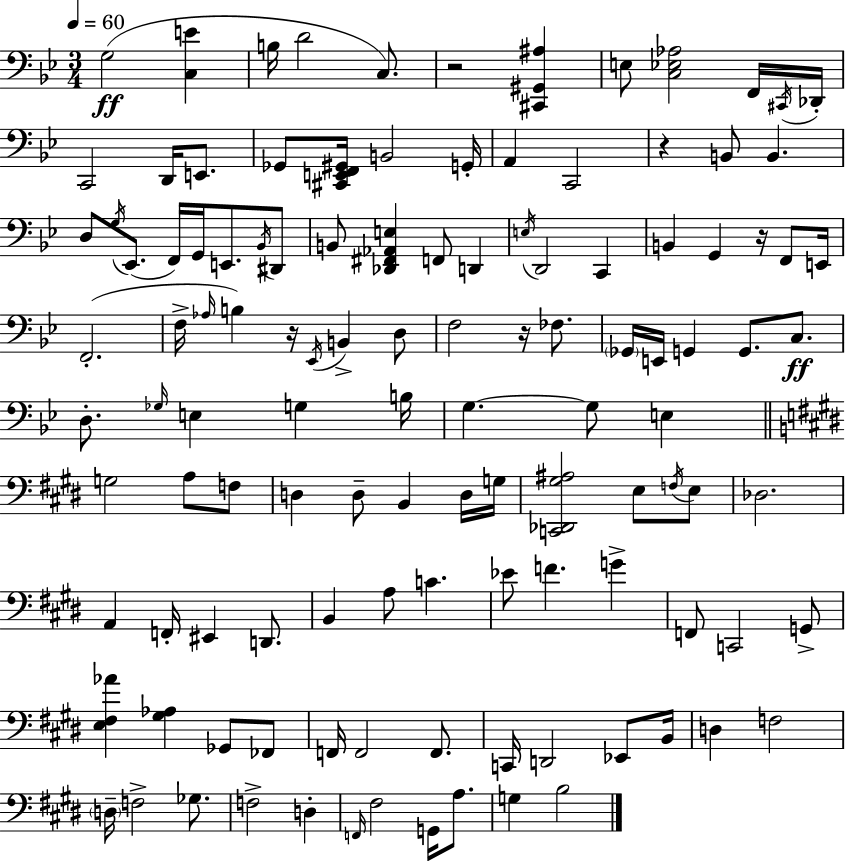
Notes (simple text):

G3/h [C3,E4]/q B3/s D4/h C3/e. R/h [C#2,G#2,A#3]/q E3/e [C3,Eb3,Ab3]/h F2/s {C#2/s} Db2/s C2/h D2/s E2/e. Gb2/e [C#2,E2,F2,G#2]/s B2/h G2/s A2/q C2/h R/q B2/e B2/q. D3/e {G3/s} Eb2/e. F2/s G2/s E2/e. {Bb2/s} D#2/e B2/e [Db2,F#2,Ab2,E3]/q F2/e D2/q {E3/s} D2/h C2/q B2/q G2/q R/s F2/e E2/s F2/h. F3/s {Ab3/s} B3/q R/s {Eb2/s} B2/q D3/e F3/h R/s Fb3/e. Gb2/s E2/s G2/q G2/e. C3/e. D3/e. {Gb3/s} E3/q G3/q B3/s G3/q. G3/e E3/q G3/h A3/e F3/e D3/q D3/e B2/q D3/s G3/s [C2,Db2,G#3,A#3]/h E3/e {F3/s} E3/e Db3/h. A2/q F2/s E#2/q D2/e. B2/q A3/e C4/q. Eb4/e F4/q. G4/q F2/e C2/h G2/e [E3,F#3,Ab4]/q [G#3,Ab3]/q Gb2/e Fb2/e F2/s F2/h F2/e. C2/s D2/h Eb2/e B2/s D3/q F3/h D3/s F3/h Gb3/e. F3/h D3/q {F2/s} F#3/h G2/s A3/e. G3/q B3/h